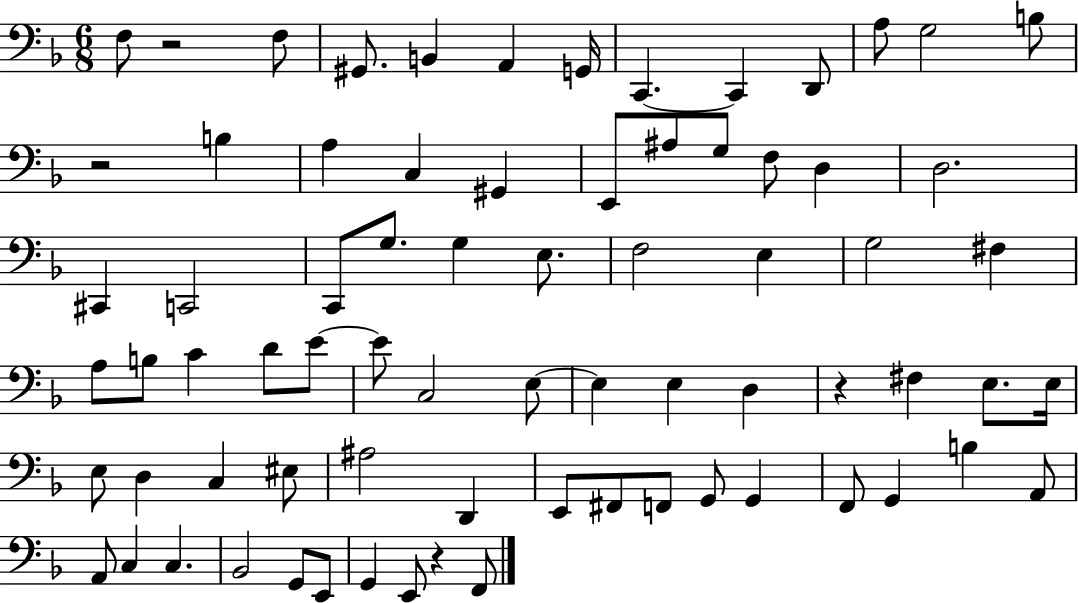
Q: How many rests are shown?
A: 4